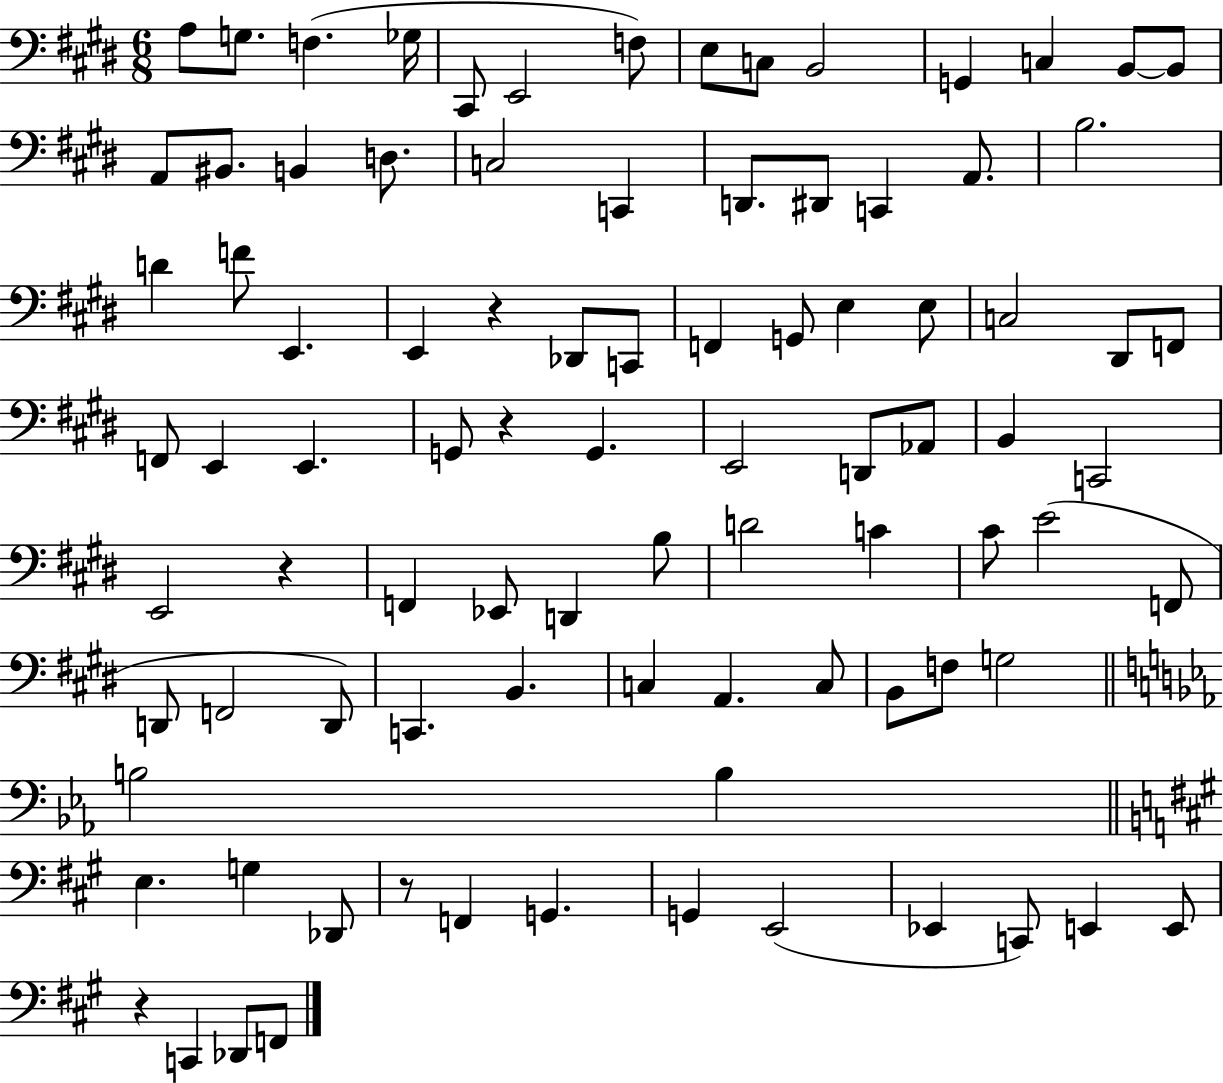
A3/e G3/e. F3/q. Gb3/s C#2/e E2/h F3/e E3/e C3/e B2/h G2/q C3/q B2/e B2/e A2/e B#2/e. B2/q D3/e. C3/h C2/q D2/e. D#2/e C2/q A2/e. B3/h. D4/q F4/e E2/q. E2/q R/q Db2/e C2/e F2/q G2/e E3/q E3/e C3/h D#2/e F2/e F2/e E2/q E2/q. G2/e R/q G2/q. E2/h D2/e Ab2/e B2/q C2/h E2/h R/q F2/q Eb2/e D2/q B3/e D4/h C4/q C#4/e E4/h F2/e D2/e F2/h D2/e C2/q. B2/q. C3/q A2/q. C3/e B2/e F3/e G3/h B3/h B3/q E3/q. G3/q Db2/e R/e F2/q G2/q. G2/q E2/h Eb2/q C2/e E2/q E2/e R/q C2/q Db2/e F2/e